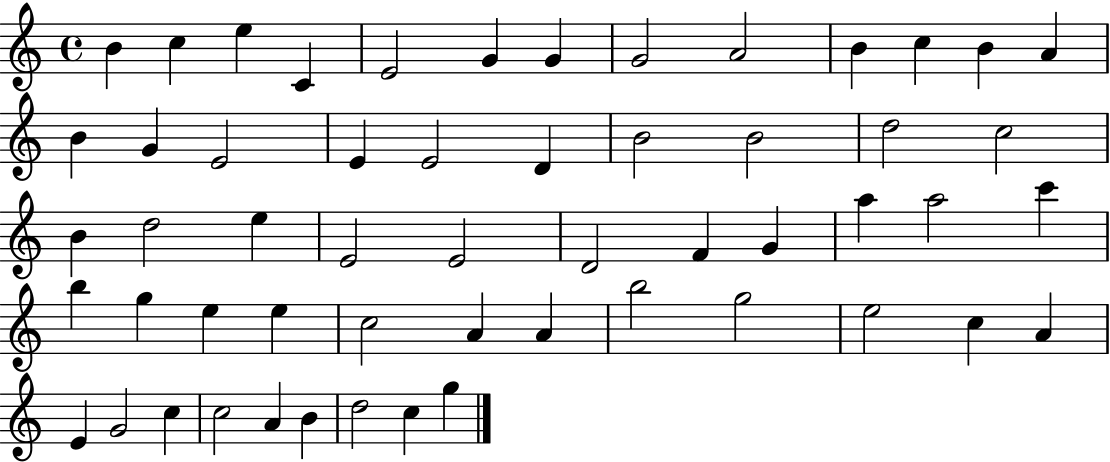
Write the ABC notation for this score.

X:1
T:
M:C
L:1/8
K:C
B2 c2 e2 C2 | E4 G2 G2 | G4 A4 | B2 c2 B2 A2 |
B2 G2 E4 | E2 E4 D2 | B4 B4 | d4 c4 |
B2 d4 e2 | E4 E4 | D4 F2 G2 | a2 a4 c'2 |
b2 g2 e2 e2 | c4 A2 A2 | b4 g4 | e4 c2 A2 |
E2 G4 c2 | c4 A2 B2 | d4 c2 g2 |]